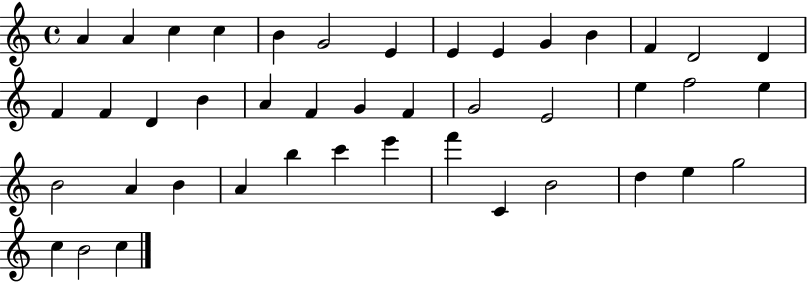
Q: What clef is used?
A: treble